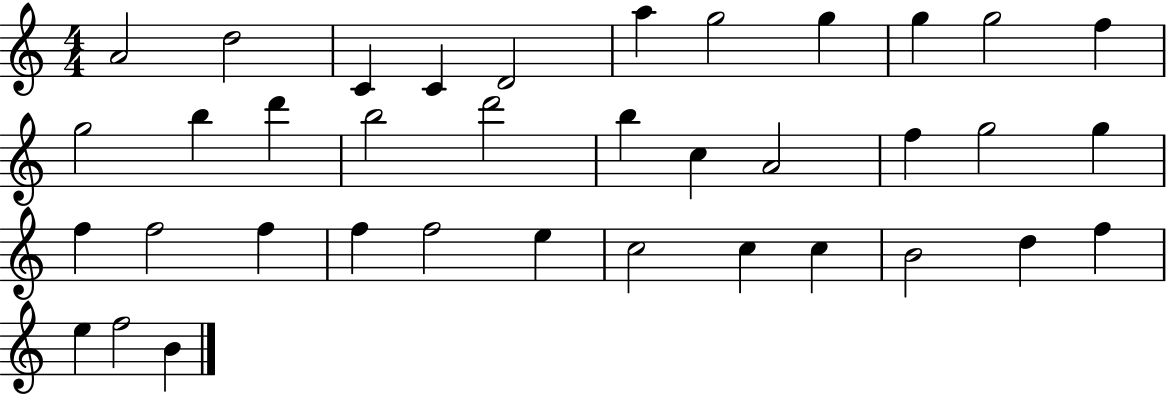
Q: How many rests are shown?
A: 0